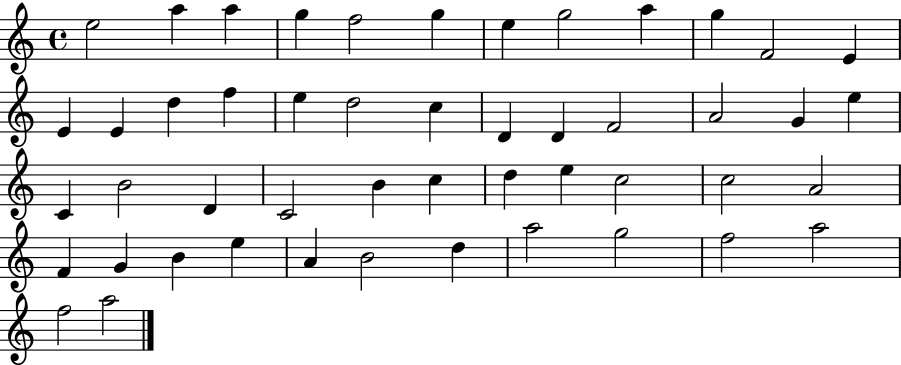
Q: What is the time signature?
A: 4/4